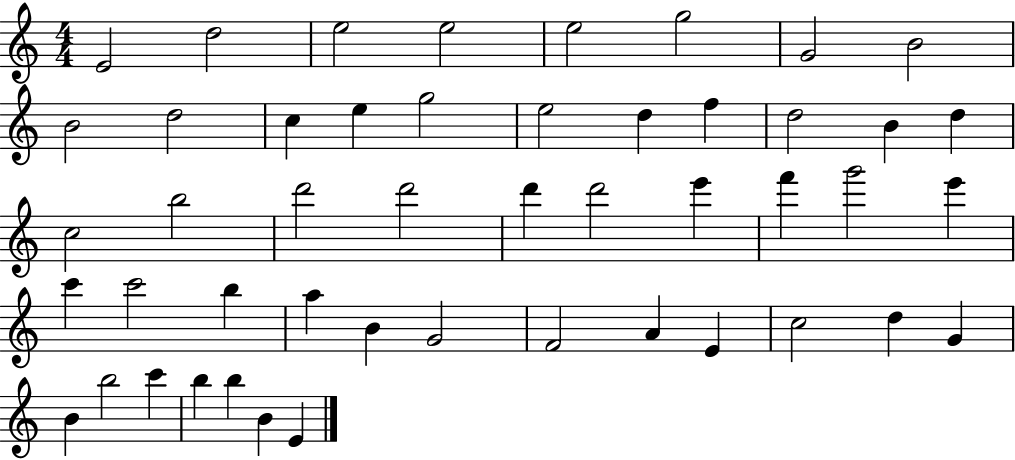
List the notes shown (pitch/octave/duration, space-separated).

E4/h D5/h E5/h E5/h E5/h G5/h G4/h B4/h B4/h D5/h C5/q E5/q G5/h E5/h D5/q F5/q D5/h B4/q D5/q C5/h B5/h D6/h D6/h D6/q D6/h E6/q F6/q G6/h E6/q C6/q C6/h B5/q A5/q B4/q G4/h F4/h A4/q E4/q C5/h D5/q G4/q B4/q B5/h C6/q B5/q B5/q B4/q E4/q